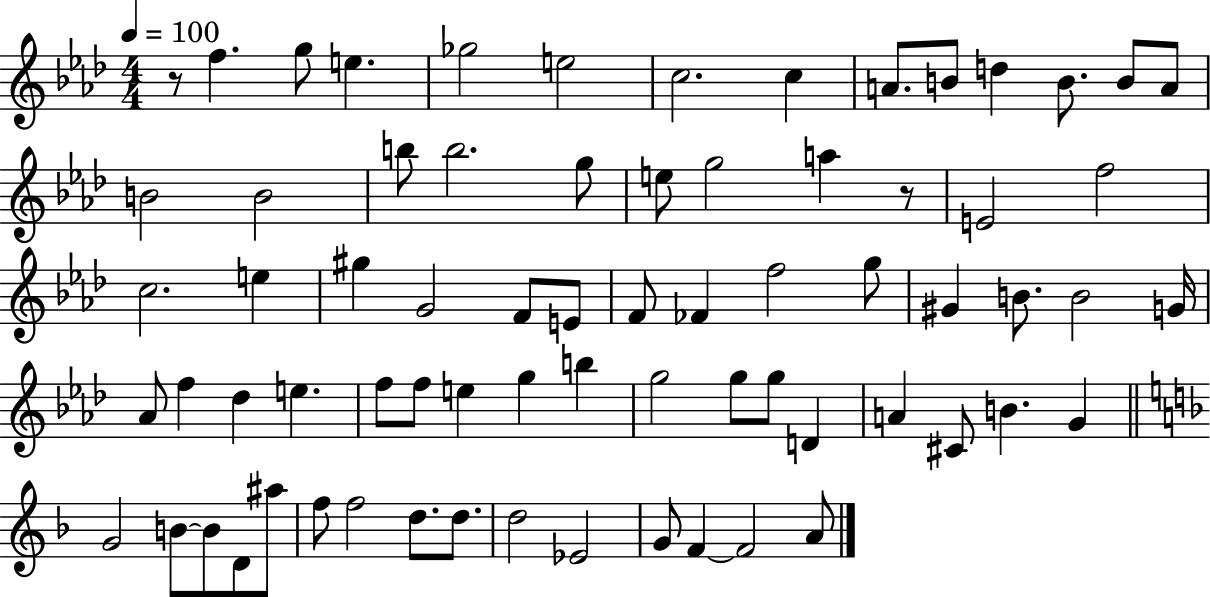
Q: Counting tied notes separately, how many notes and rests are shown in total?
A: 71